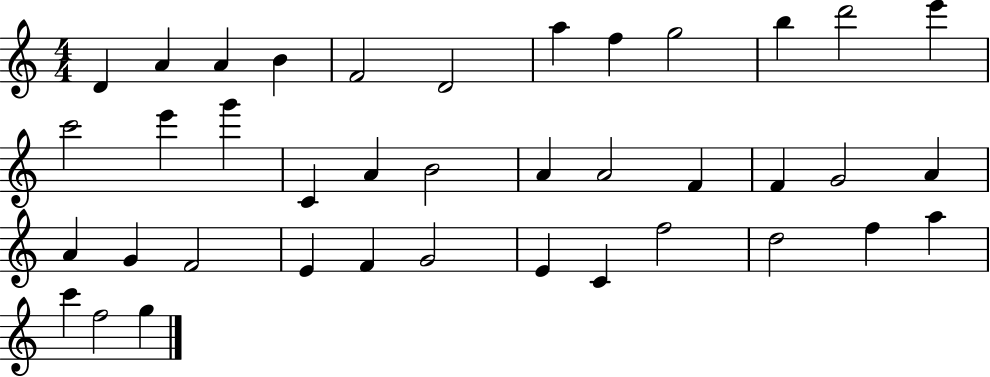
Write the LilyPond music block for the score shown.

{
  \clef treble
  \numericTimeSignature
  \time 4/4
  \key c \major
  d'4 a'4 a'4 b'4 | f'2 d'2 | a''4 f''4 g''2 | b''4 d'''2 e'''4 | \break c'''2 e'''4 g'''4 | c'4 a'4 b'2 | a'4 a'2 f'4 | f'4 g'2 a'4 | \break a'4 g'4 f'2 | e'4 f'4 g'2 | e'4 c'4 f''2 | d''2 f''4 a''4 | \break c'''4 f''2 g''4 | \bar "|."
}